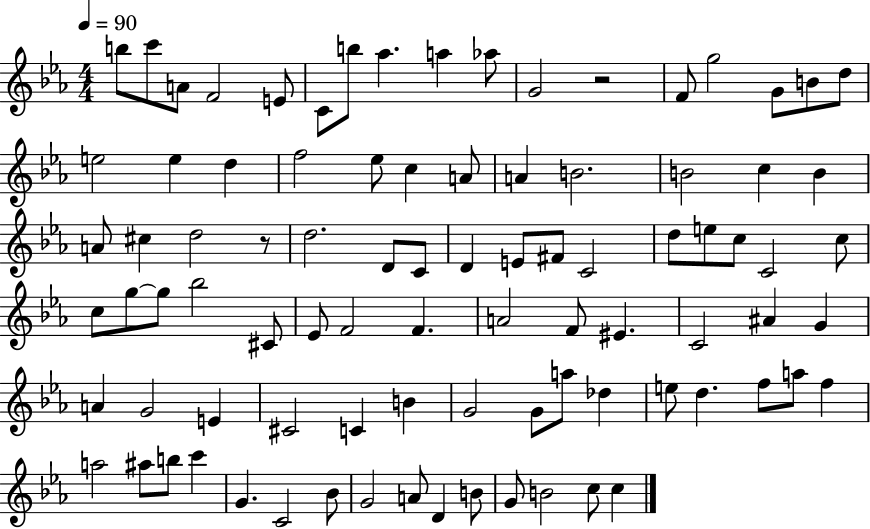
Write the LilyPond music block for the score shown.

{
  \clef treble
  \numericTimeSignature
  \time 4/4
  \key ees \major
  \tempo 4 = 90
  b''8 c'''8 a'8 f'2 e'8 | c'8 b''8 aes''4. a''4 aes''8 | g'2 r2 | f'8 g''2 g'8 b'8 d''8 | \break e''2 e''4 d''4 | f''2 ees''8 c''4 a'8 | a'4 b'2. | b'2 c''4 b'4 | \break a'8 cis''4 d''2 r8 | d''2. d'8 c'8 | d'4 e'8 fis'8 c'2 | d''8 e''8 c''8 c'2 c''8 | \break c''8 g''8~ g''8 bes''2 cis'8 | ees'8 f'2 f'4. | a'2 f'8 eis'4. | c'2 ais'4 g'4 | \break a'4 g'2 e'4 | cis'2 c'4 b'4 | g'2 g'8 a''8 des''4 | e''8 d''4. f''8 a''8 f''4 | \break a''2 ais''8 b''8 c'''4 | g'4. c'2 bes'8 | g'2 a'8 d'4 b'8 | g'8 b'2 c''8 c''4 | \break \bar "|."
}